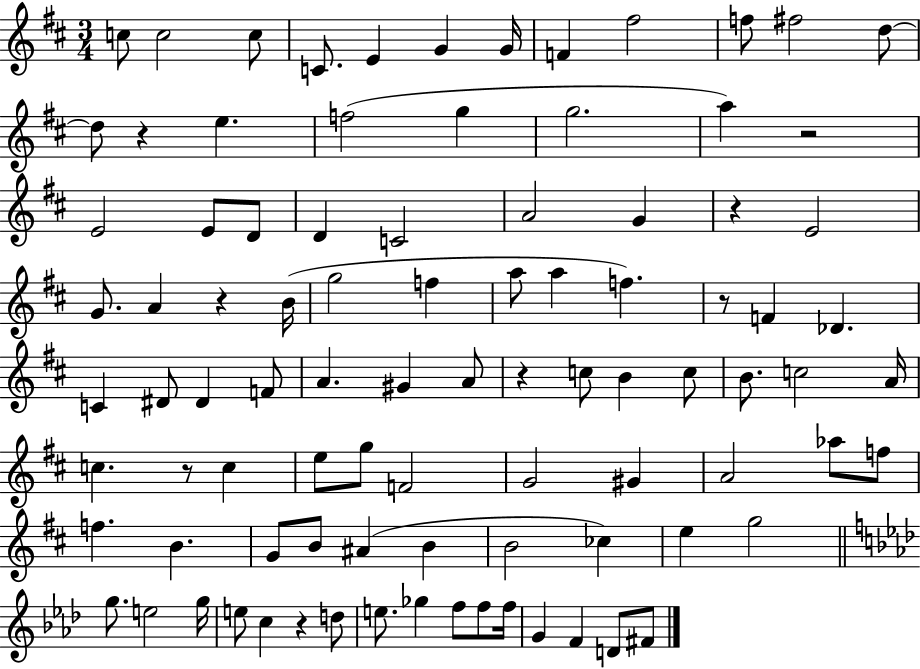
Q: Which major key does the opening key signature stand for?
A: D major